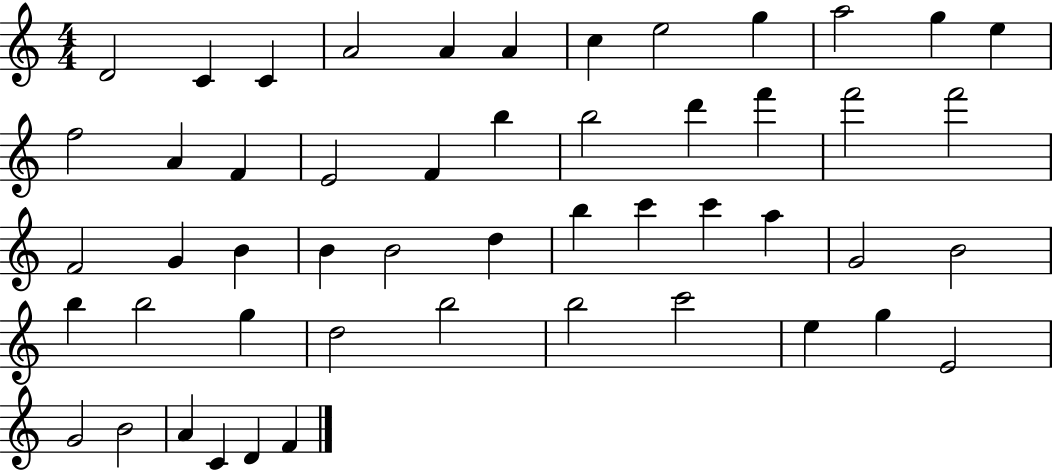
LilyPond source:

{
  \clef treble
  \numericTimeSignature
  \time 4/4
  \key c \major
  d'2 c'4 c'4 | a'2 a'4 a'4 | c''4 e''2 g''4 | a''2 g''4 e''4 | \break f''2 a'4 f'4 | e'2 f'4 b''4 | b''2 d'''4 f'''4 | f'''2 f'''2 | \break f'2 g'4 b'4 | b'4 b'2 d''4 | b''4 c'''4 c'''4 a''4 | g'2 b'2 | \break b''4 b''2 g''4 | d''2 b''2 | b''2 c'''2 | e''4 g''4 e'2 | \break g'2 b'2 | a'4 c'4 d'4 f'4 | \bar "|."
}